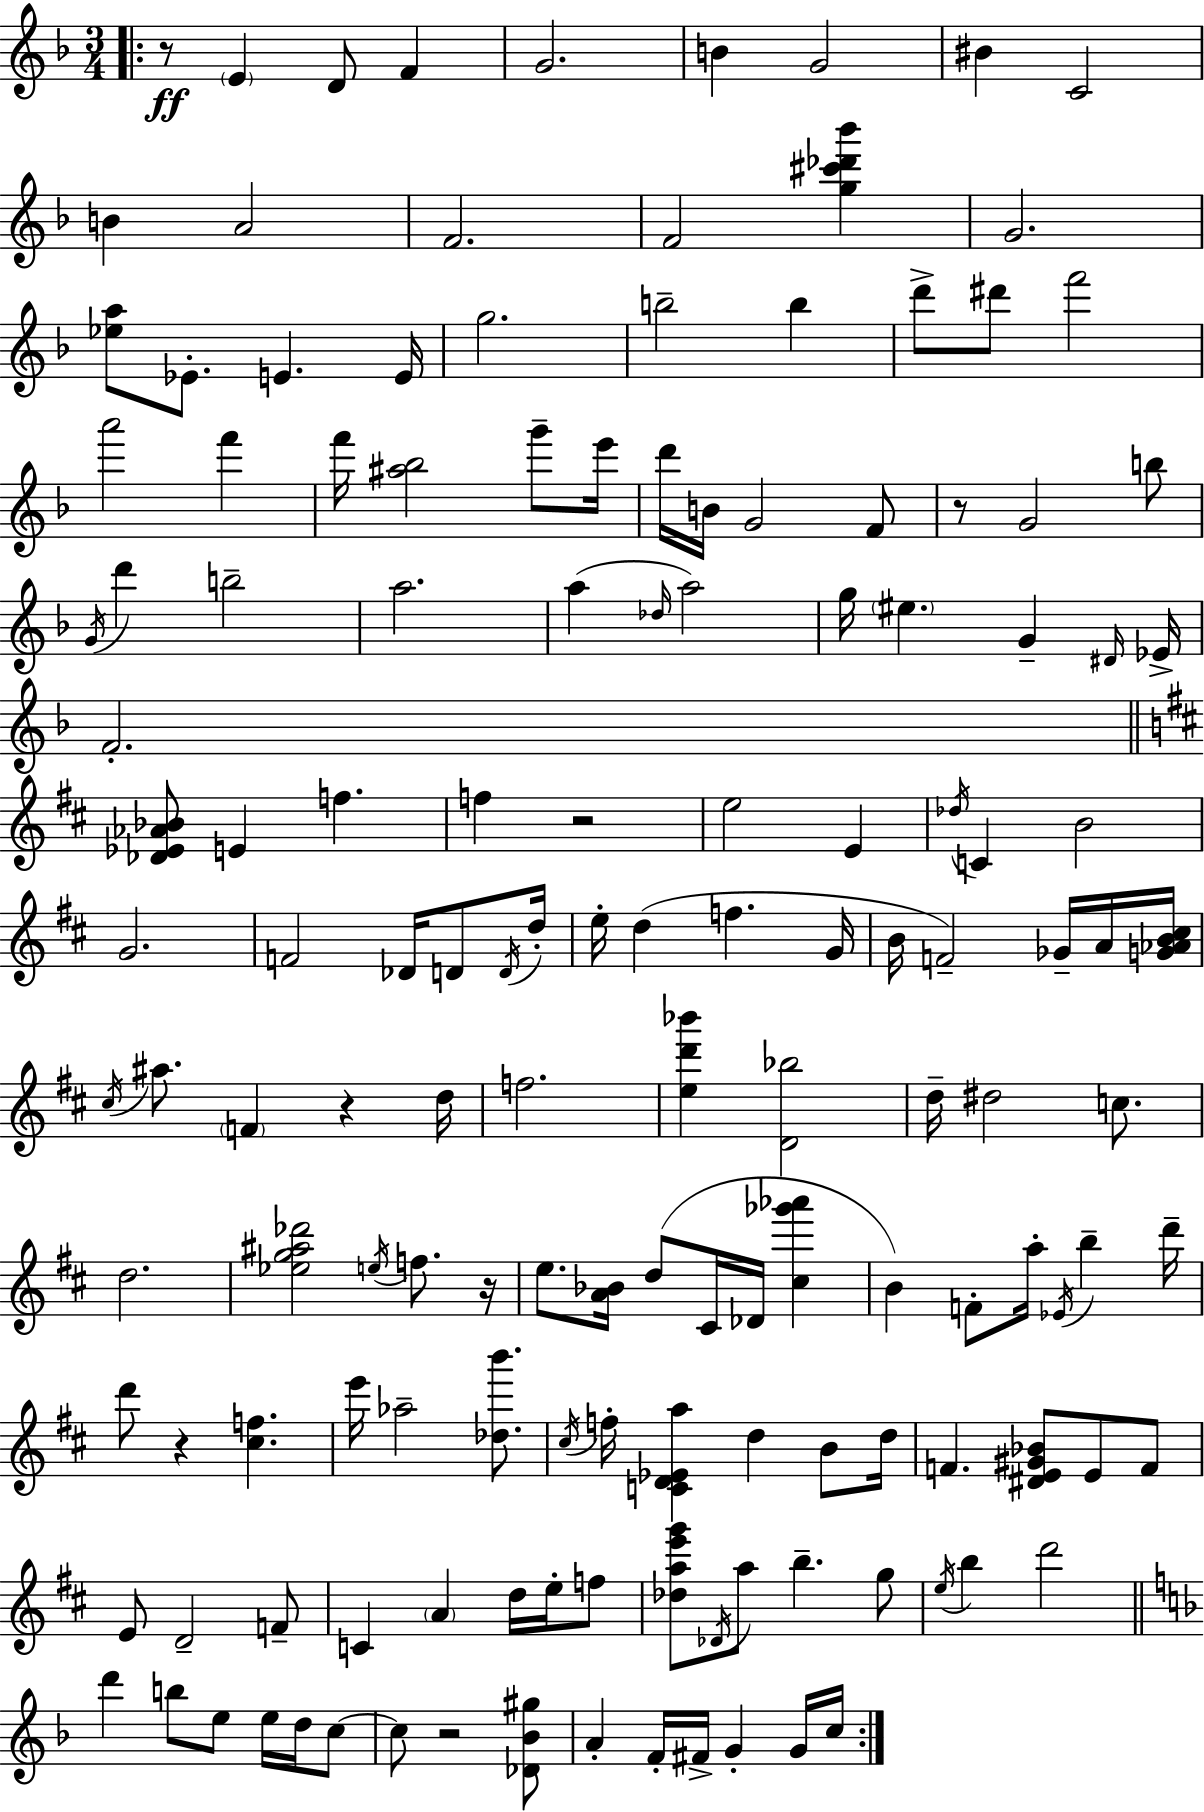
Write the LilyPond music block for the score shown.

{
  \clef treble
  \numericTimeSignature
  \time 3/4
  \key d \minor
  \repeat volta 2 { \bar ".|:" r8\ff \parenthesize e'4 d'8 f'4 | g'2. | b'4 g'2 | bis'4 c'2 | \break b'4 a'2 | f'2. | f'2 <g'' cis''' des''' bes'''>4 | g'2. | \break <ees'' a''>8 ees'8.-. e'4. e'16 | g''2. | b''2-- b''4 | d'''8-> dis'''8 f'''2 | \break a'''2 f'''4 | f'''16 <ais'' bes''>2 g'''8-- e'''16 | d'''16 b'16 g'2 f'8 | r8 g'2 b''8 | \break \acciaccatura { g'16 } d'''4 b''2-- | a''2. | a''4( \grace { des''16 } a''2) | g''16 \parenthesize eis''4. g'4-- \grace { dis'16 } ees'16-> | \break f'2.-. | \bar "||" \break \key d \major <des' ees' aes' bes'>8 e'4 f''4. | f''4 r2 | e''2 e'4 | \acciaccatura { des''16 } c'4 b'2 | \break g'2. | f'2 des'16 d'8 \acciaccatura { d'16 } d''16-. | e''16-. d''4( f''4. g'16 | b'16 f'2--) ges'16-- a'16 <g' aes' b' cis''>16 | \break \acciaccatura { cis''16 } ais''8. \parenthesize f'4 r4 d''16 | f''2. | <e'' d''' bes'''>4 <d' bes''>2 | d''16-- dis''2 c''8. | \break d''2. | <ees'' g'' ais'' des'''>2 \acciaccatura { e''16 } f''8. r16 | e''8. <a' bes'>16 d''8( cis'16 des'16 <cis'' ges''' aes'''>4 | b'4) f'8-. a''16-. \acciaccatura { ees'16 } b''4-- d'''16-- | \break d'''8 r4 <cis'' f''>4. | e'''16 aes''2-- <des'' b'''>8. | \acciaccatura { cis''16 } f''16-. <c' d' ees' a''>4 d''4 b'8 d''16 | f'4. <dis' e' gis' bes'>8 e'8 f'8 | \break e'8 d'2-- f'8-- | c'4 \parenthesize a'4 d''16 e''16-. f''8 | <des'' a'' e''' g'''>8 \acciaccatura { des'16 } a''8 b''4.-- g''8 | \acciaccatura { e''16 } b''4 d'''2 | \break \bar "||" \break \key f \major d'''4 b''8 e''8 e''16 d''16 c''8~ | c''8 r2 <des' bes' gis''>8 | a'4-. f'16-. fis'16-> g'4-. g'16 c''16 | }
}